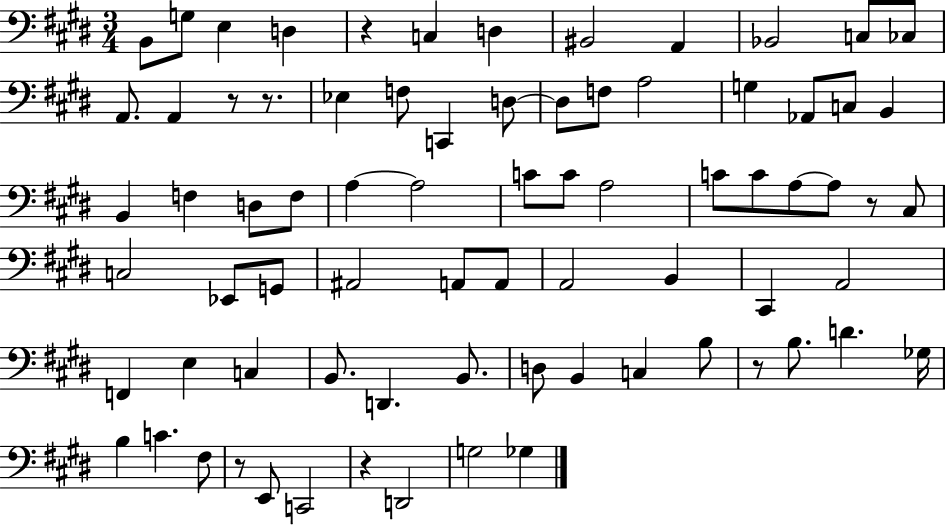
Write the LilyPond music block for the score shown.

{
  \clef bass
  \numericTimeSignature
  \time 3/4
  \key e \major
  b,8 g8 e4 d4 | r4 c4 d4 | bis,2 a,4 | bes,2 c8 ces8 | \break a,8. a,4 r8 r8. | ees4 f8 c,4 d8~ | d8 f8 a2 | g4 aes,8 c8 b,4 | \break b,4 f4 d8 f8 | a4~ a2 | c'8 c'8 a2 | c'8 c'8 a8~ a8 r8 cis8 | \break c2 ees,8 g,8 | ais,2 a,8 a,8 | a,2 b,4 | cis,4 a,2 | \break f,4 e4 c4 | b,8. d,4. b,8. | d8 b,4 c4 b8 | r8 b8. d'4. ges16 | \break b4 c'4. fis8 | r8 e,8 c,2 | r4 d,2 | g2 ges4 | \break \bar "|."
}